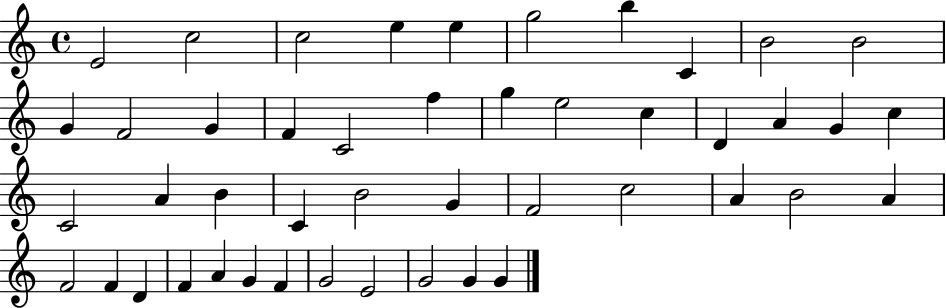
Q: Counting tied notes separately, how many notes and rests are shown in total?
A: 46